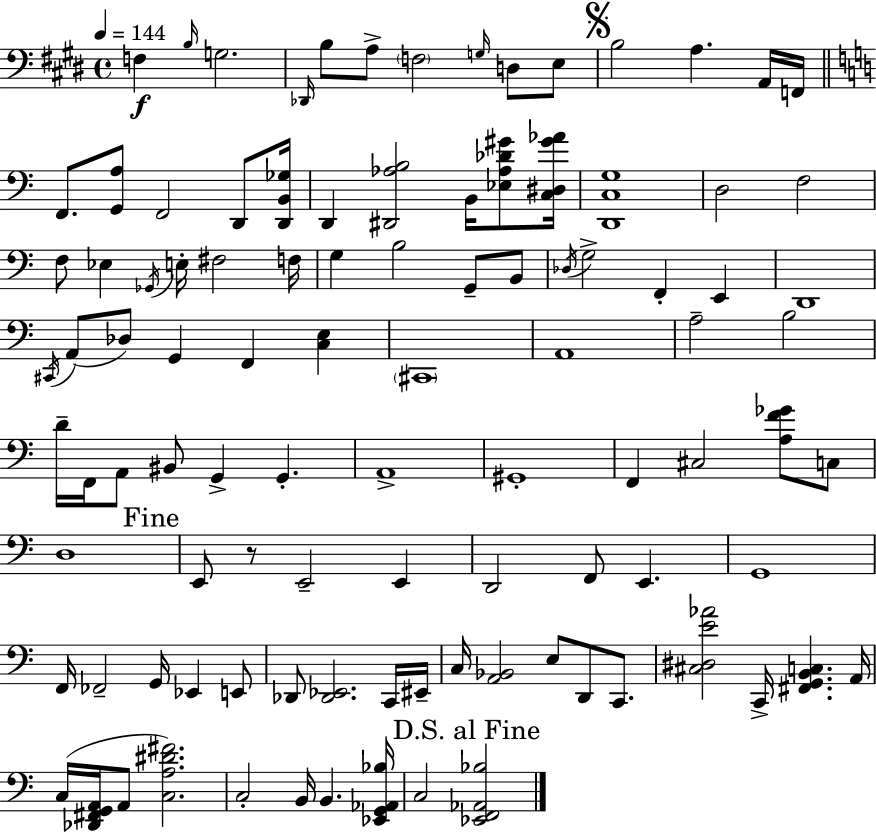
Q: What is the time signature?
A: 4/4